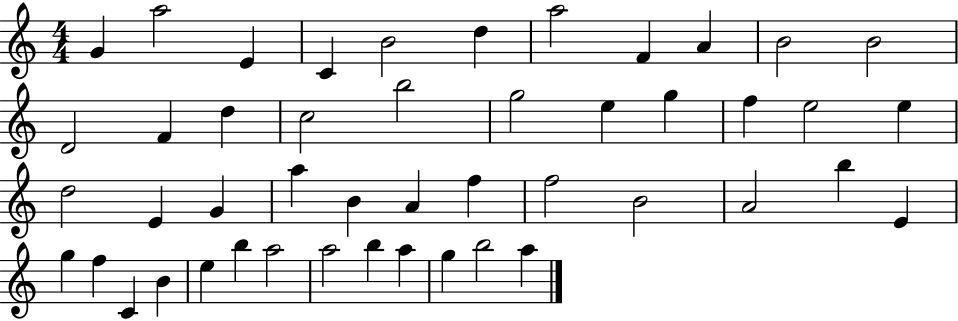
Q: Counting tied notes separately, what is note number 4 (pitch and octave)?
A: C4